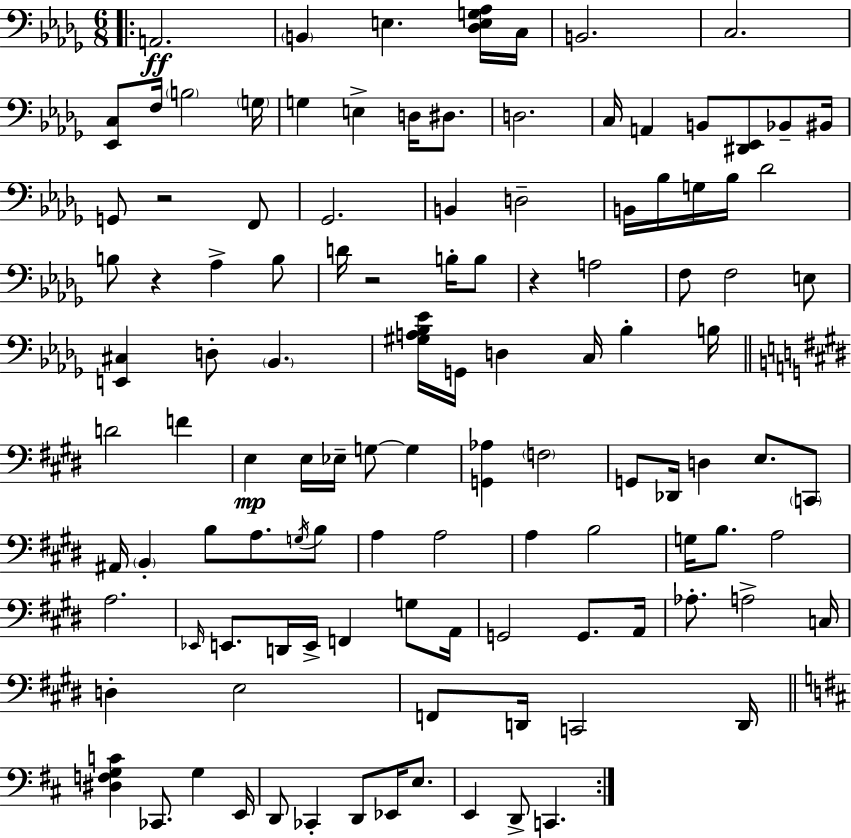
{
  \clef bass
  \numericTimeSignature
  \time 6/8
  \key bes \minor
  \repeat volta 2 { \bar ".|:" a,2.\ff | \parenthesize b,4 e4. <des e g aes>16 c16 | b,2. | c2. | \break <ees, c>8 f16 \parenthesize b2 \parenthesize g16 | g4 e4-> d16 dis8. | d2. | c16 a,4 b,8 <dis, ees,>8 bes,8-- bis,16 | \break g,8 r2 f,8 | ges,2. | b,4 d2-- | b,16 bes16 g16 bes16 des'2 | \break b8 r4 aes4-> b8 | d'16 r2 b16-. b8 | r4 a2 | f8 f2 e8 | \break <e, cis>4 d8-. \parenthesize bes,4. | <gis a bes ees'>16 g,16 d4 c16 bes4-. b16 | \bar "||" \break \key e \major d'2 f'4 | e4\mp e16 ees16-- g8~ g4 | <g, aes>4 \parenthesize f2 | g,8 des,16 d4 e8. \parenthesize c,8 | \break ais,16 \parenthesize b,4-. b8 a8. \acciaccatura { g16 } b8 | a4 a2 | a4 b2 | g16 b8. a2 | \break a2. | \grace { ees,16 } e,8. d,16 e,16-> f,4 g8 a,16 | g,2 g,8. a,16 | aes8.-. a2-> c16 | \break d4-. e2 | f,8 d,16 c,2 d,16 | \bar "||" \break \key b \minor <dis f g c'>4 ces,8. g4 e,16 | d,8 ces,4-. d,8 ees,16 e8. | e,4 d,8-> c,4. | }
}